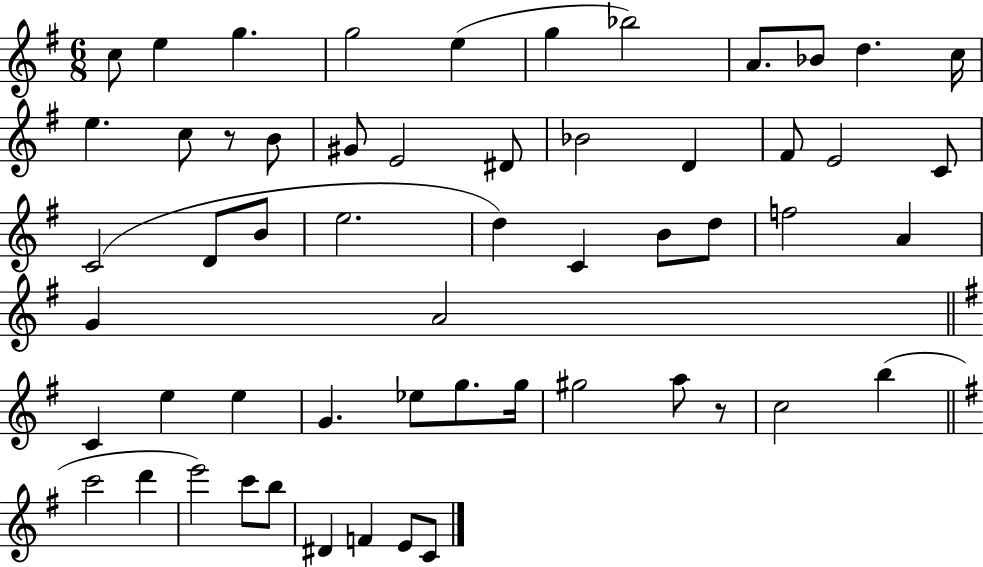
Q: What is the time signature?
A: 6/8